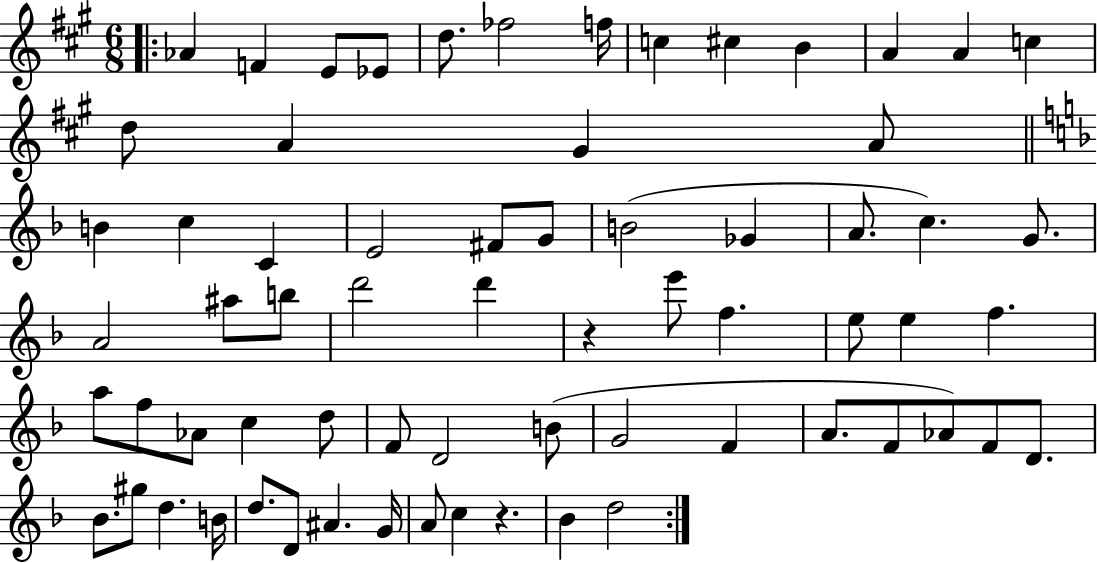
Ab4/q F4/q E4/e Eb4/e D5/e. Fb5/h F5/s C5/q C#5/q B4/q A4/q A4/q C5/q D5/e A4/q G#4/q A4/e B4/q C5/q C4/q E4/h F#4/e G4/e B4/h Gb4/q A4/e. C5/q. G4/e. A4/h A#5/e B5/e D6/h D6/q R/q E6/e F5/q. E5/e E5/q F5/q. A5/e F5/e Ab4/e C5/q D5/e F4/e D4/h B4/e G4/h F4/q A4/e. F4/e Ab4/e F4/e D4/e. Bb4/e. G#5/e D5/q. B4/s D5/e. D4/e A#4/q. G4/s A4/e C5/q R/q. Bb4/q D5/h